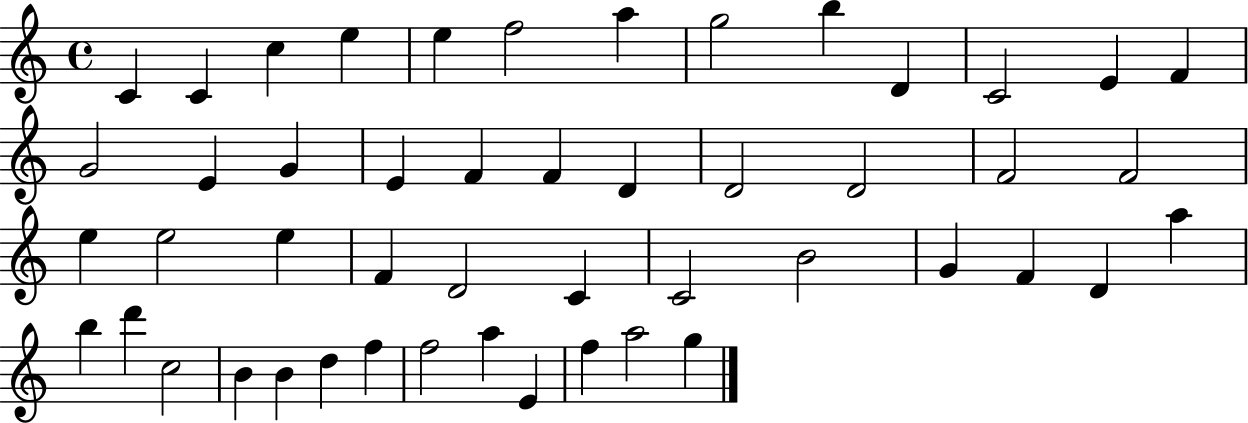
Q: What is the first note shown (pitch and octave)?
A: C4